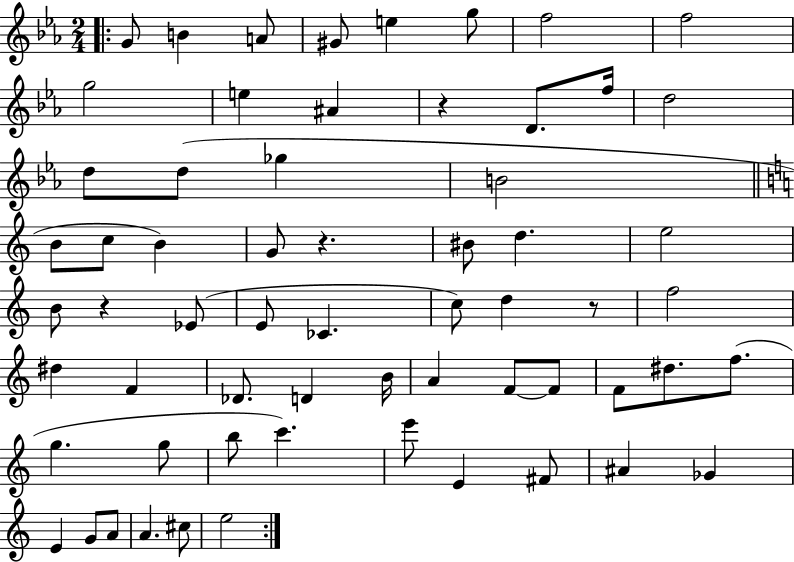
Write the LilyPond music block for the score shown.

{
  \clef treble
  \numericTimeSignature
  \time 2/4
  \key ees \major
  \repeat volta 2 { \bar ".|:" g'8 b'4 a'8 | gis'8 e''4 g''8 | f''2 | f''2 | \break g''2 | e''4 ais'4 | r4 d'8. f''16 | d''2 | \break d''8 d''8( ges''4 | b'2 | \bar "||" \break \key a \minor b'8 c''8 b'4) | g'8 r4. | bis'8 d''4. | e''2 | \break b'8 r4 ees'8( | e'8 ces'4. | c''8) d''4 r8 | f''2 | \break dis''4 f'4 | des'8. d'4 b'16 | a'4 f'8~ f'8 | f'8 dis''8. f''8.( | \break g''4. g''8 | b''8 c'''4.) | e'''8 e'4 fis'8 | ais'4 ges'4 | \break e'4 g'8 a'8 | a'4. cis''8 | e''2 | }
}